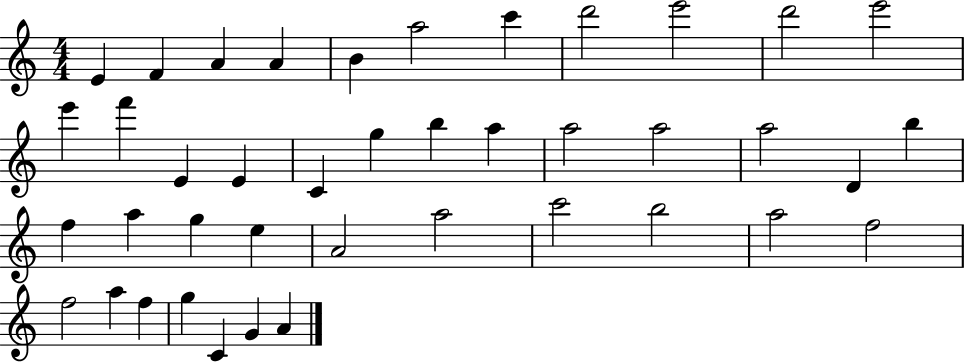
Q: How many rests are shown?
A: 0